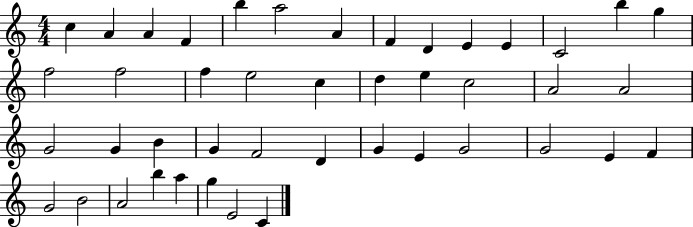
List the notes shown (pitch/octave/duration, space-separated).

C5/q A4/q A4/q F4/q B5/q A5/h A4/q F4/q D4/q E4/q E4/q C4/h B5/q G5/q F5/h F5/h F5/q E5/h C5/q D5/q E5/q C5/h A4/h A4/h G4/h G4/q B4/q G4/q F4/h D4/q G4/q E4/q G4/h G4/h E4/q F4/q G4/h B4/h A4/h B5/q A5/q G5/q E4/h C4/q